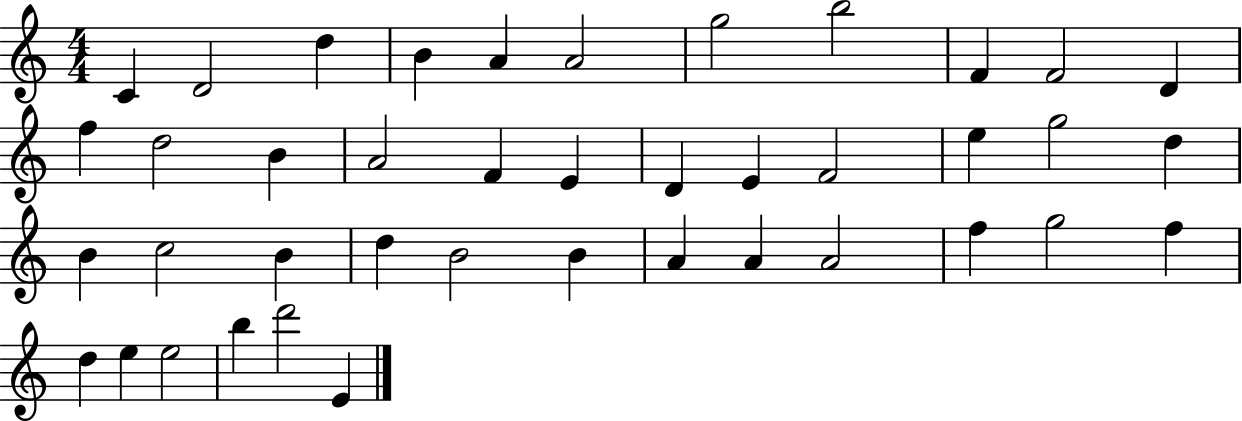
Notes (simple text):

C4/q D4/h D5/q B4/q A4/q A4/h G5/h B5/h F4/q F4/h D4/q F5/q D5/h B4/q A4/h F4/q E4/q D4/q E4/q F4/h E5/q G5/h D5/q B4/q C5/h B4/q D5/q B4/h B4/q A4/q A4/q A4/h F5/q G5/h F5/q D5/q E5/q E5/h B5/q D6/h E4/q